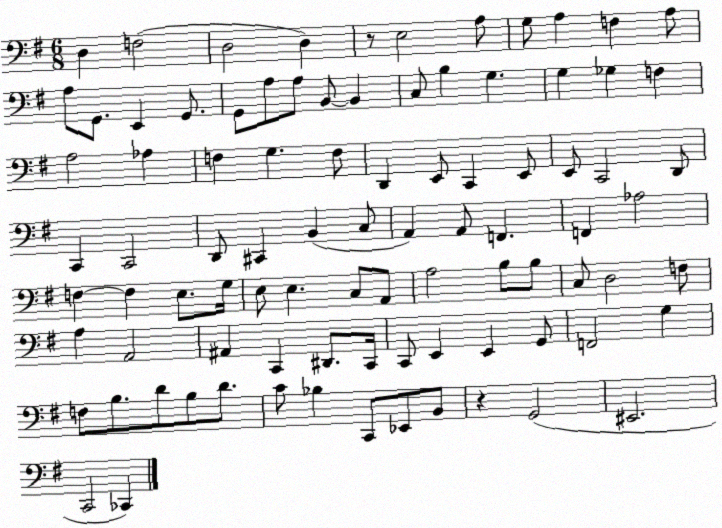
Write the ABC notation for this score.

X:1
T:
M:6/8
L:1/8
K:G clef=bass
D,2 (=F,4 | D,4 D,2) | z E,4 A, | G, A,2 =F,2 A, |
A, G,,3/2 E,,2 G,,3/2 | G,, A, A, B,,- B,,2 | C, B,2 G,3 | G,2 _G,2 =F,2 |
A,4 _A,2 | =F,2 G,3 =F, | D,,2 E,, C,,2 E,, | E,, C,,4 D,, |
C,,2 C,,4 | D,, ^C,,2 (B,,2 =C, | A,,2) A,, =F,,3 | =F,,2 _A,4 |
=F,2- =F,2 E,3/2 G,/2 | E, E,3 C, A,, | A,4 B, B, | C, D,4 =F, |
A,2 A,,4 | ^A,,2 C,,2 ^D,,3/2 C,,/2 | C,, E,,2 E,,2 G,, | =F,,4 G,2 |
=F, B,3/2 D B, D3/2 | C _B,2 C,, _E,, =B,, | z2 (G,,4 | ^E,,6 |
C,,4 _C,,2) |]